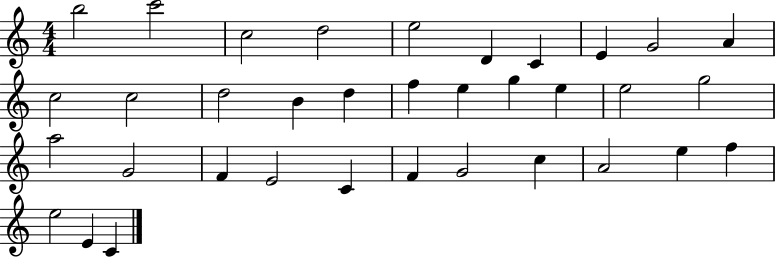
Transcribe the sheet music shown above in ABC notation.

X:1
T:
M:4/4
L:1/8
K:C
b4 c'4 | c4 d4 | e4 D2 C2 | E2 G4 A2 |
c4 c4 | d4 B2 d2 | f2 e2 g2 e2 | e4 g4 |
a4 G4 | F2 E4 C2 | F2 G4 c2 | A4 e2 f2 |
e4 E2 C2 |]